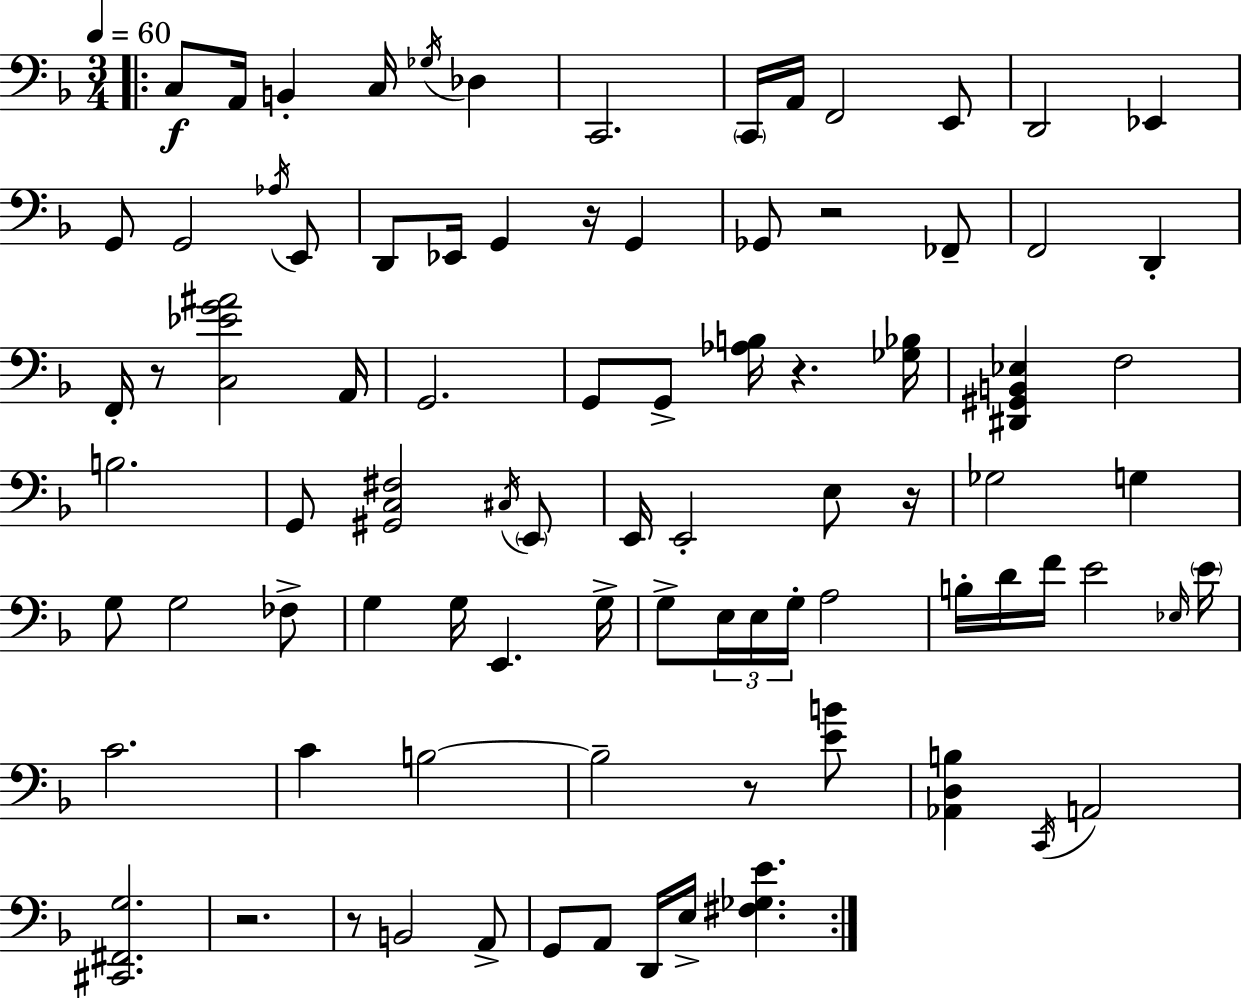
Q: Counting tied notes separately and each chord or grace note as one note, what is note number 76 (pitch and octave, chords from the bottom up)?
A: A2